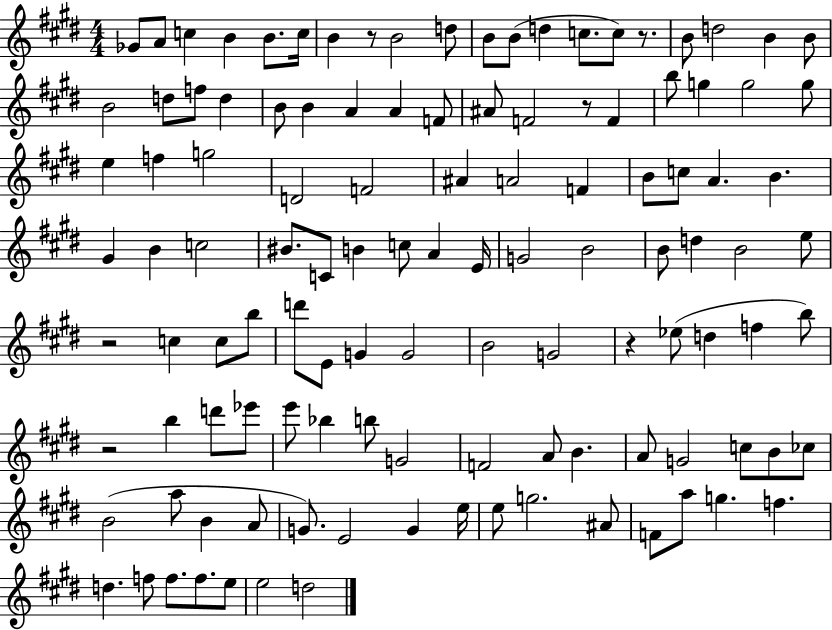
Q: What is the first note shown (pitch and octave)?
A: Gb4